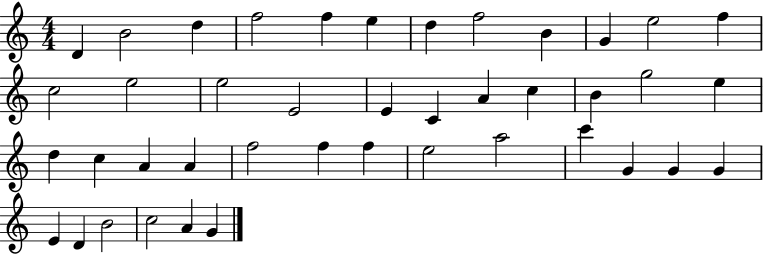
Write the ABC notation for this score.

X:1
T:
M:4/4
L:1/8
K:C
D2 B4 d2 | f4 f2 e2 | d2 f4 B2 | G2 e4 f2 |
c4 e4 | e4 E4 | E2 C2 A2 c2 | B2 g4 e2 |
d2 c2 A2 A2 | f4 f2 f2 | e4 a4 | c'2 G2 G2 G2 |
E2 D2 B4 | c4 A2 G2 |]